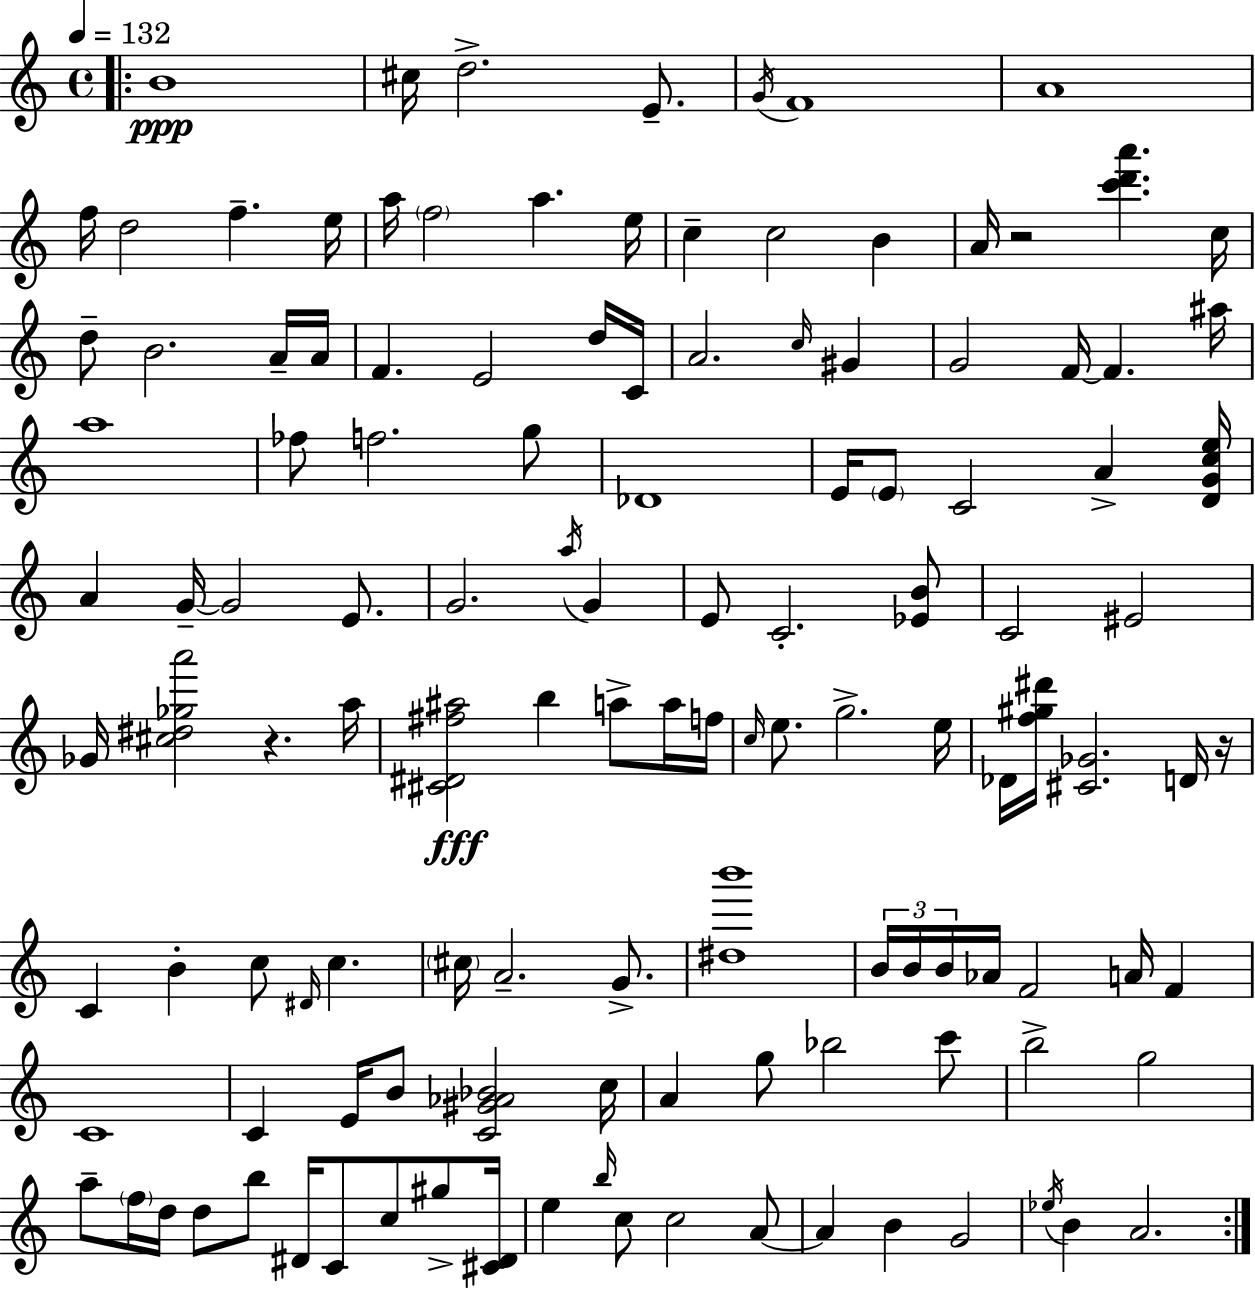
X:1
T:
M:C
L:1/8
Q:1/4=132
K:Am
|: !ppp!B8 | ^c/2 !accent!d6 !tenuto!E3/2 | {/G/2} F8 | A8 |
f/2 d4 !tenuto!f3 e/2 | a/2 f4 a3 e/2 | !tenuto!c2 c4 B2 | A/2 z4 [c'd'a']3 c/2 |
!tenuto!d B6 !tenuto!A/2 A/2 | F3 E4 d/2 C/2 | A6 {c/2} ^G2 | G4 F/2- F3 ^a/2 |
a8 | _f =f6 g | _D8 | E/2 E C4 !accent!A2 [DGce]/2 |
A2 !tenuto!G/2- G4 E3/2 | G6 {/a/2} G2 | E .C6 [_EB] | C4 ^E4 |
_G/2 [^c^d_ga']4 z3 a/2 | !fff![^C^D^f^a]4 b2 !accent!=a =a/2 =f/2 | {c/2} e3/2 !accent!g6 e/2 | _D/2 [f^g^d']/2 [^C_G]6 =D/2 z/2 |
C2 .B2 c {^D/2} c3 | ^c/2 !tenuto!A6 !accent!G3/2 | [^db']8 | (3B/2 B/2 B/2 _A/2 F4 =A/2 F2 |
C8 | C2 E/2 B [C^G_A_B]4 c/2 | A2 g _b4 c' | !accent!b4 g4 |
!tenuto!a f/2 d/2 d b ^D/2 C c !accent!^g [^C^D]/2 | e2 {b/2} c c4 A- | A2 B2 G4 | {/_e/2} B2 A6 :|